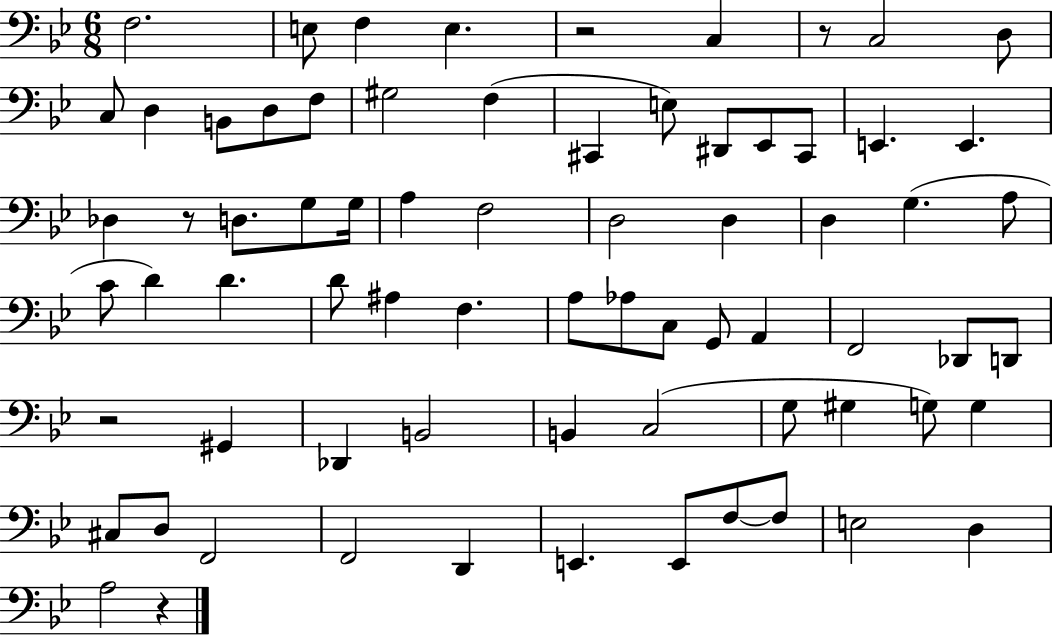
X:1
T:
M:6/8
L:1/8
K:Bb clef=bass
F,6 | =E, F,2 =E,3 | z4 C,2 | z C,4 D, |
C, D,2 =B,, D, F, | ^G,4 (F,2 | ^C,,2 =E,) ^D,, _E,, ^C,, | =E,,3 =E,,3 |
_D,2 z =D,3/2 G, G,/2 | A,2 F,4 | D,4 D,2 | D,2 (G,3 A, |
C D2) D3 | D ^A,2 F,3 | A, _A, C, G,, =A,,2 | F,,4 _D,, =D,, |
z4 ^G,,2 | _D,,2 =B,,4 | =B,,2 (C,4 | G, ^G,2 =G,) =G,2 |
^C, D, F,,4 | F,,4 D,,2 | =E,,3 =E,, F,- F, | =E,4 D,2 |
A,4 z2 |]